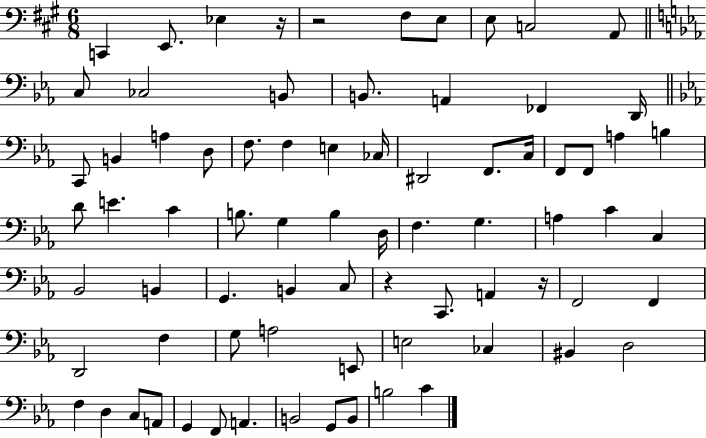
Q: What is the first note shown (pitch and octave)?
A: C2